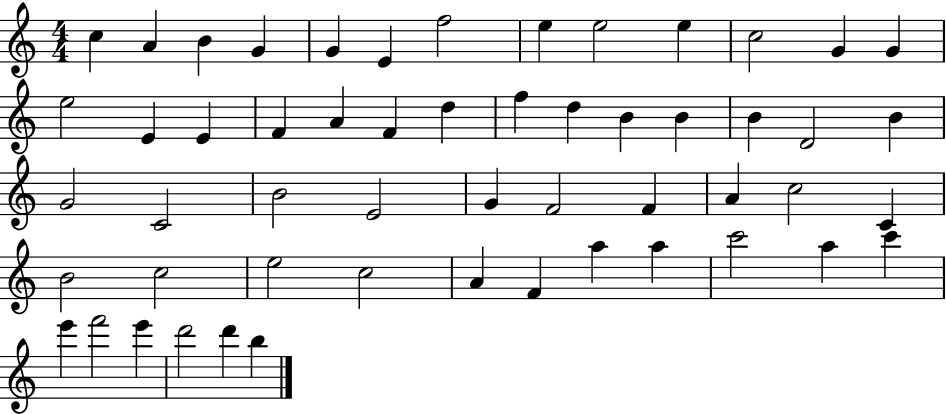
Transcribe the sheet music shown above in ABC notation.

X:1
T:
M:4/4
L:1/8
K:C
c2 A2 B2 G2 | G2 E2 f4 | e2 e4 e2 | c4 G2 G2 |
e4 E2 E2 | F2 A2 F2 d2 | f2 d2 B2 B2 | B2 D4 B2 |
G4 C4 | B4 E4 | G2 F4 F2 | A2 c4 C2 |
B4 c4 | e4 c4 | A2 F2 a2 a2 | c'4 a2 c'2 |
e'2 f'4 e'2 | d'4 d'2 b2 |]